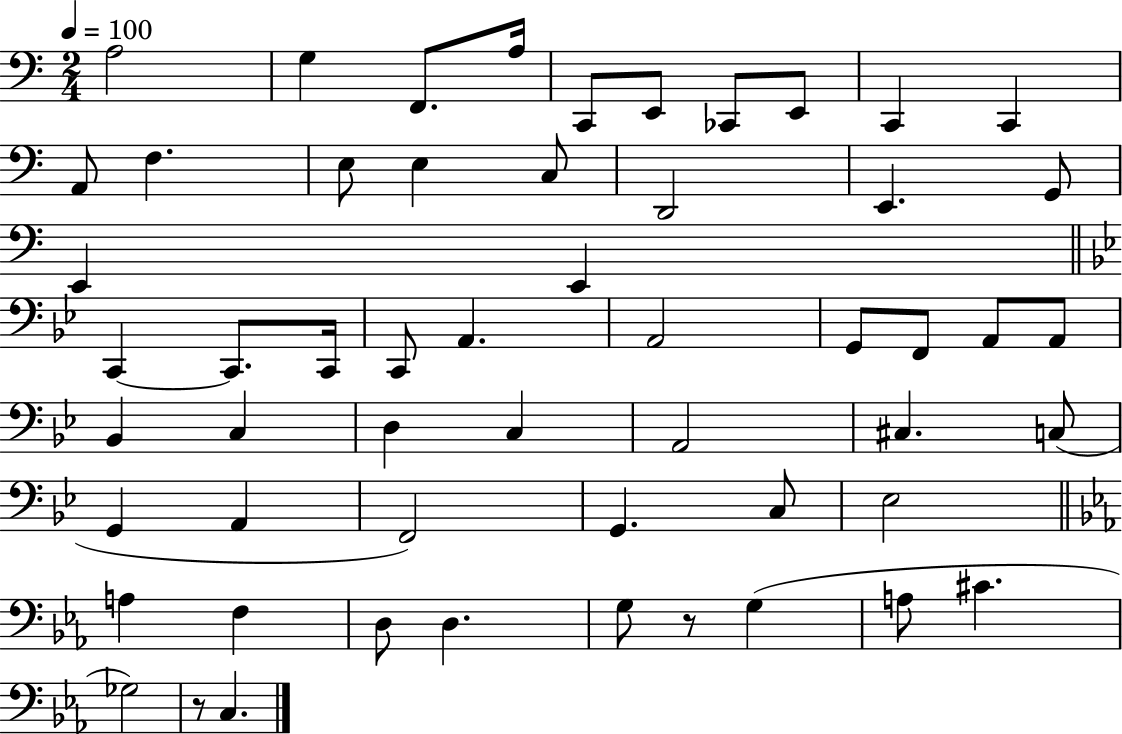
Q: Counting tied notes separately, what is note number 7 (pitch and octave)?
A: Cb2